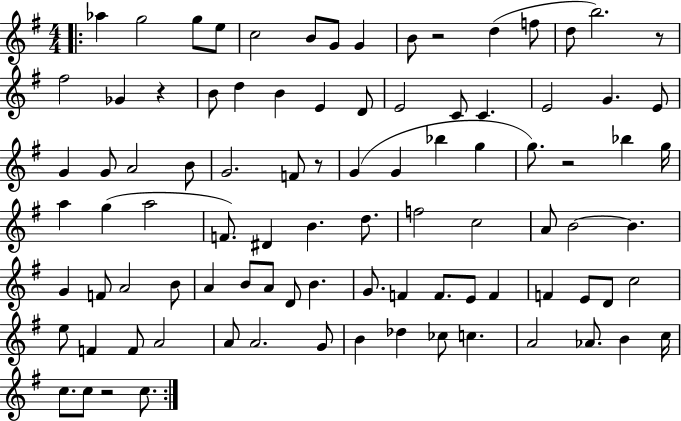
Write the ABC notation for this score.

X:1
T:
M:4/4
L:1/8
K:G
|: _a2 g4 g e | c4 B G G2 | B z4 (d2 =f | d b6) z |
f4 _G2 z2 | B d2 B2 E2 D | E4 C C3 | E4 G3 E |
G2 G A4 B | G6 =F z | (G2 G2 _b2 g2 | g3/2) z4 _b2 g/2 |
a2 (g2 a4 | =F3/2) ^D2 B3 =d3/2 | =f4 c4 | A B4- B3 |
G2 =F A4 B | A2 B A D B3 | G3/2 =F2 =F3/2 E =F2 | =F2 E D c4 |
e =F2 =F A4 | A A6 G | B2 _d2 _c =c3 | A4 _A3/2 B2 c/2 |
c3/2 c z4 c3/2 :|